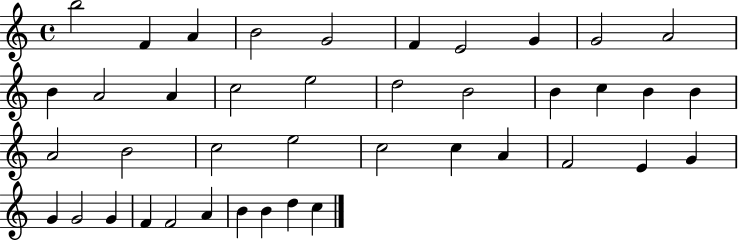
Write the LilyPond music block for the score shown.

{
  \clef treble
  \time 4/4
  \defaultTimeSignature
  \key c \major
  b''2 f'4 a'4 | b'2 g'2 | f'4 e'2 g'4 | g'2 a'2 | \break b'4 a'2 a'4 | c''2 e''2 | d''2 b'2 | b'4 c''4 b'4 b'4 | \break a'2 b'2 | c''2 e''2 | c''2 c''4 a'4 | f'2 e'4 g'4 | \break g'4 g'2 g'4 | f'4 f'2 a'4 | b'4 b'4 d''4 c''4 | \bar "|."
}